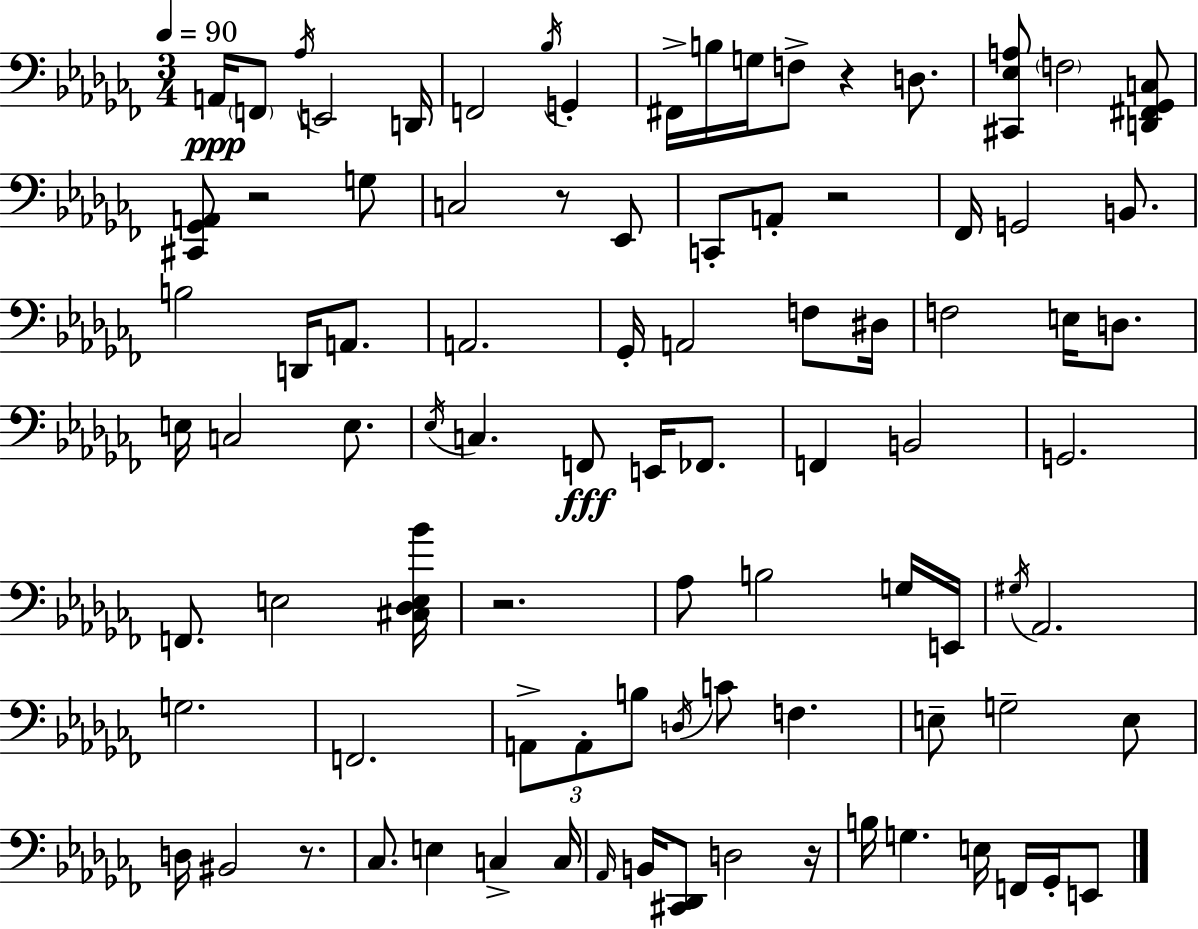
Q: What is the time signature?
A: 3/4